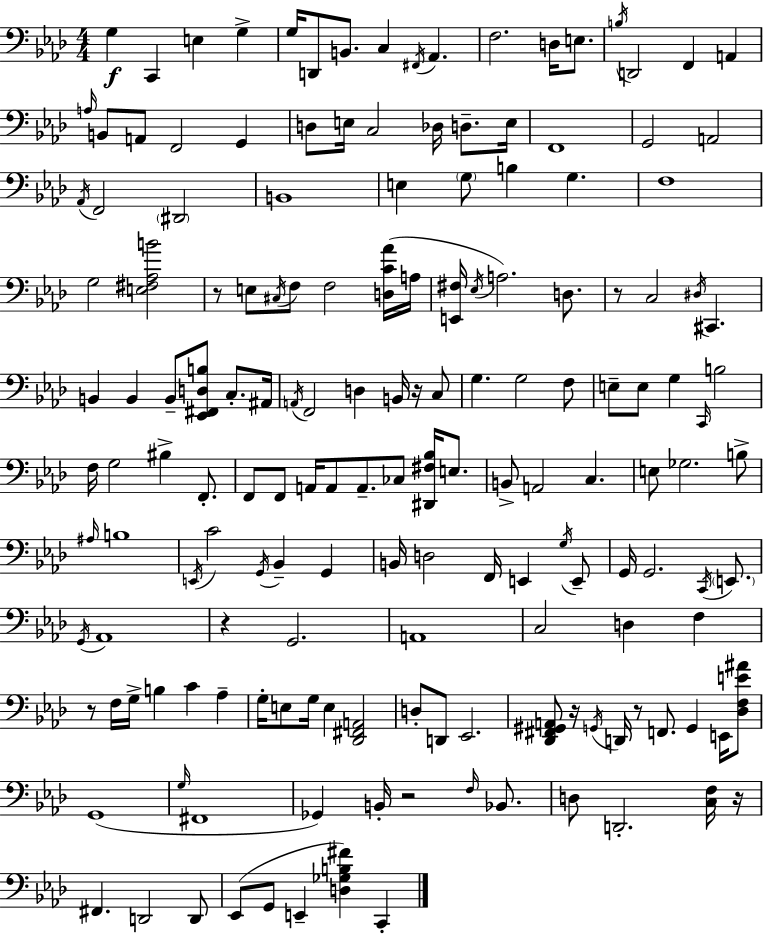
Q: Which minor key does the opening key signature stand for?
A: F minor